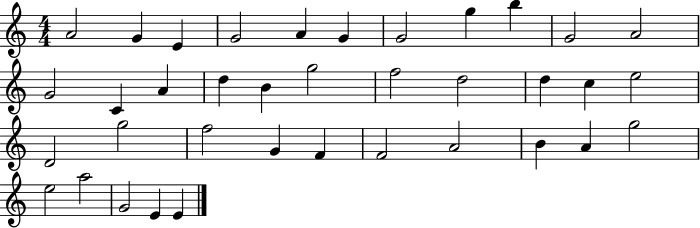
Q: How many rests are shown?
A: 0